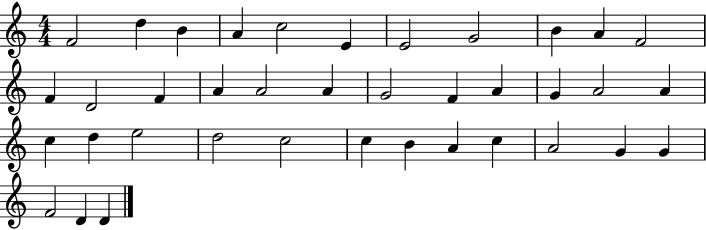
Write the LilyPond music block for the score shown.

{
  \clef treble
  \numericTimeSignature
  \time 4/4
  \key c \major
  f'2 d''4 b'4 | a'4 c''2 e'4 | e'2 g'2 | b'4 a'4 f'2 | \break f'4 d'2 f'4 | a'4 a'2 a'4 | g'2 f'4 a'4 | g'4 a'2 a'4 | \break c''4 d''4 e''2 | d''2 c''2 | c''4 b'4 a'4 c''4 | a'2 g'4 g'4 | \break f'2 d'4 d'4 | \bar "|."
}